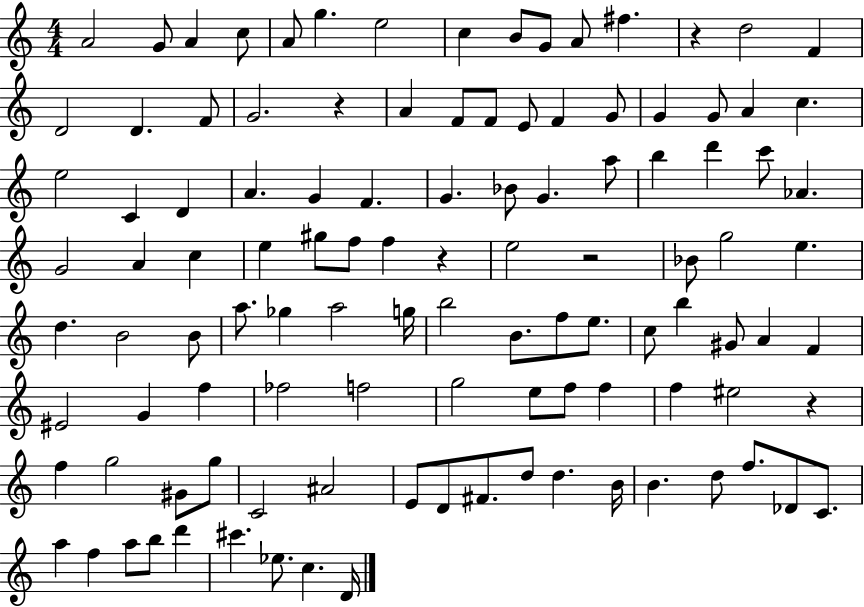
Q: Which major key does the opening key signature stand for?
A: C major